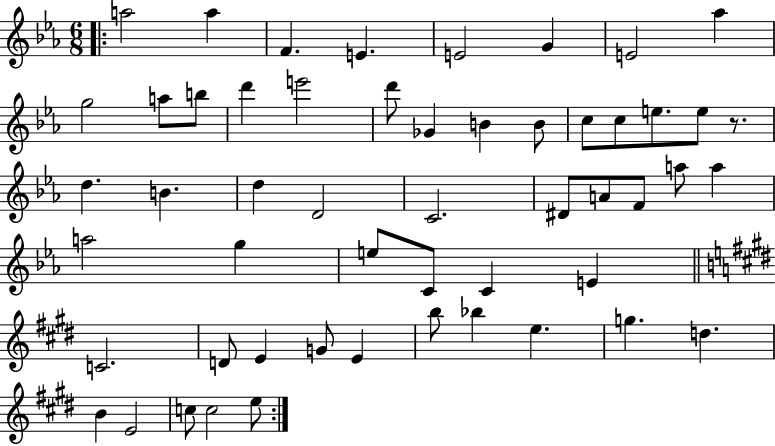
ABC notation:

X:1
T:
M:6/8
L:1/8
K:Eb
|: =a4 =a2 | F3 =E3 | =E4 G2 | =E4 a2 |
g4 =a =b | d'2 =e'4 | d' _G2 =B2 =B | c c =e3/2 =e z3/2 |
d3 =B3 | d2 D4 | C6 | ^D =A F =a =a2 |
=a4 g2 | =e C C2 =E2 ||
K:E
=C6 | =D E2 =G E2 | b _b2 e3 | =g3 =d3 |
B2 E4 | =c =c4 e :|